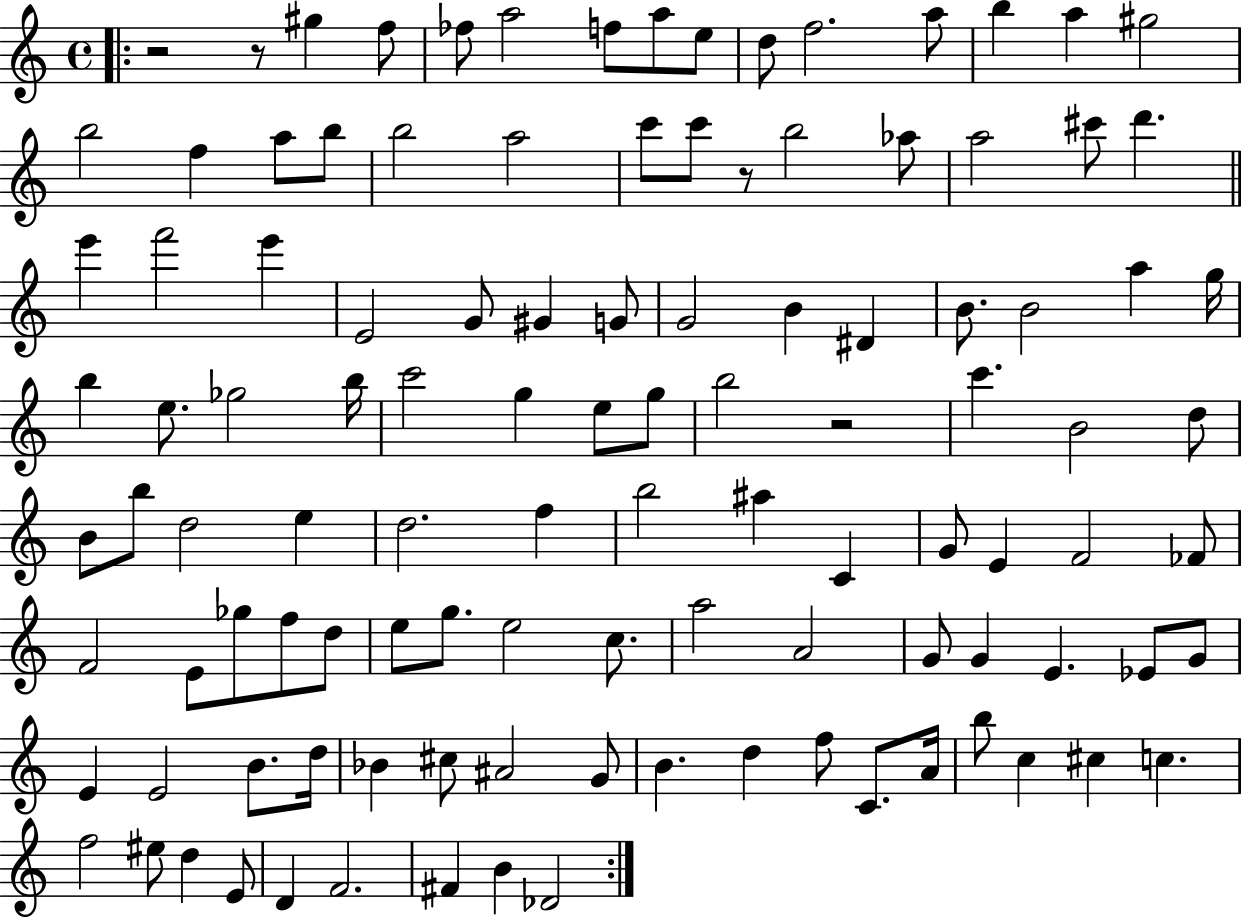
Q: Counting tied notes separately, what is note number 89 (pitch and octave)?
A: G4